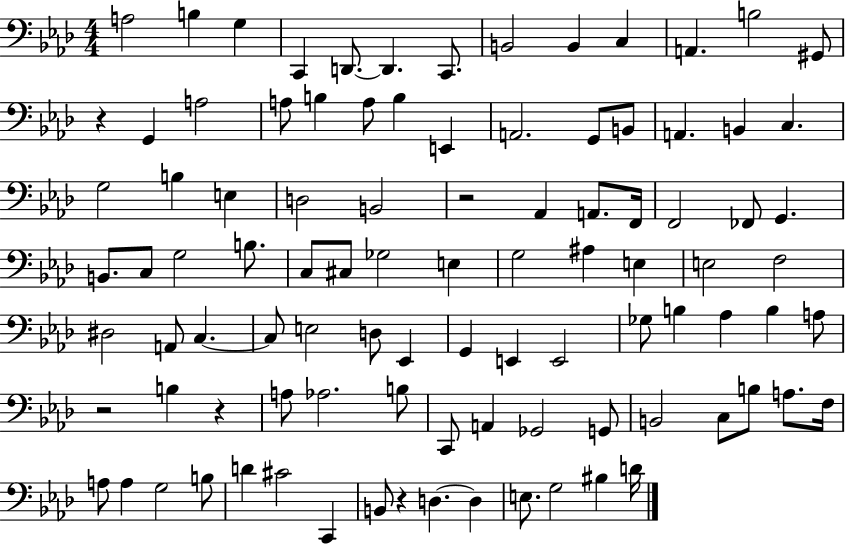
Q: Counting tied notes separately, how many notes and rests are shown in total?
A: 97